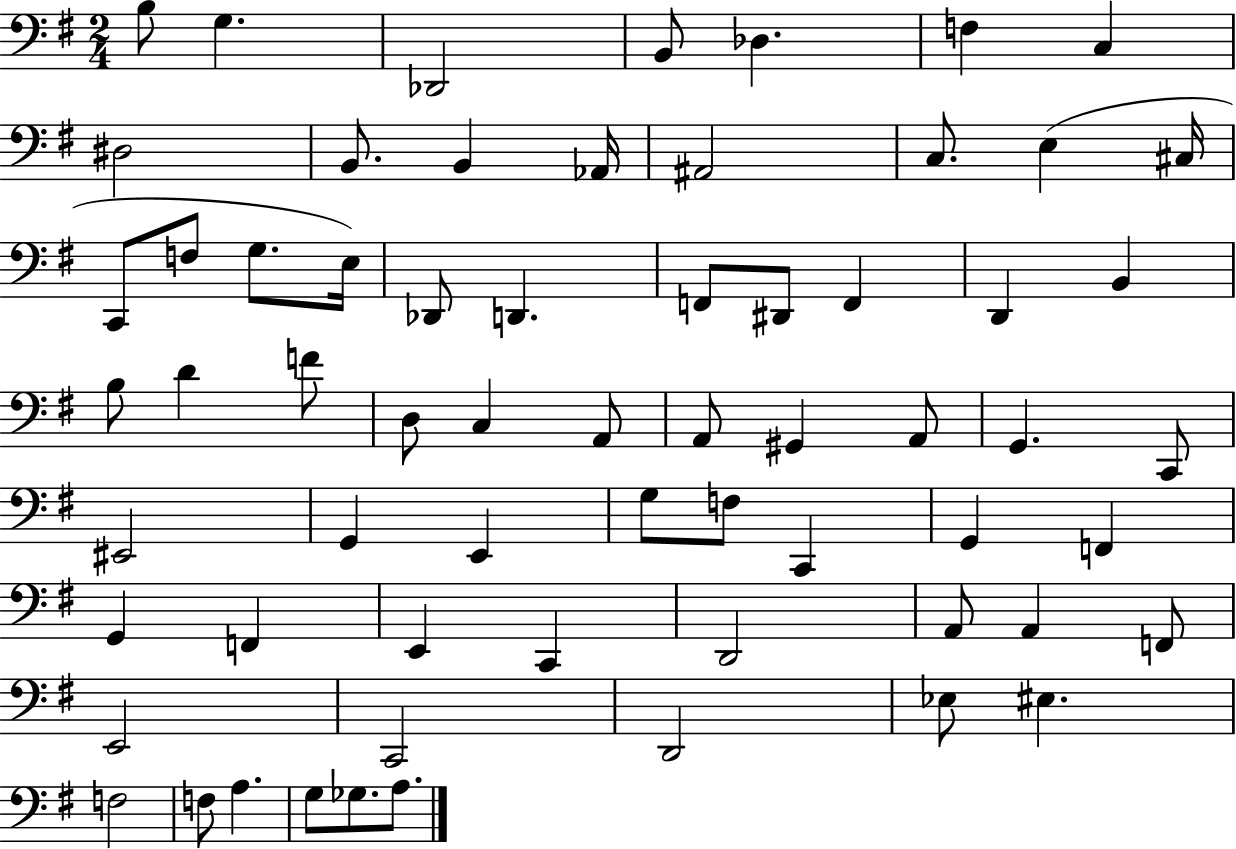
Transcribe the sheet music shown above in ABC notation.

X:1
T:
M:2/4
L:1/8
K:G clef=bass
B, G,3 | _D,,4 | B,, _D,3 | =F,2 C,2 |
^D,4 | B,,3/2 B,,2 _A,,/2 | ^A,,4 | C,3/2 (E,2 ^C,/2 |
C,, =F, G,3/2 E,/2) | _D,, =D,,3 | =F,, ^D,, =F,,2 | D,,2 B,,2 |
B, D2 =F | D, C,2 A,, | A,, ^G,,2 A,, | G,,3 C,, |
^E,,4 | G,,2 E,,2 | G, =F, C,,2 | G,,2 =F,,2 |
G,,2 =F,,2 | E,,2 C,,2 | D,,4 | A,, A,,2 =F,, |
E,,4 | C,,4 | D,,4 | _E, ^E,3 |
=F,4 | =F, A,3 | G, _G,3/2 A,3/2 |]